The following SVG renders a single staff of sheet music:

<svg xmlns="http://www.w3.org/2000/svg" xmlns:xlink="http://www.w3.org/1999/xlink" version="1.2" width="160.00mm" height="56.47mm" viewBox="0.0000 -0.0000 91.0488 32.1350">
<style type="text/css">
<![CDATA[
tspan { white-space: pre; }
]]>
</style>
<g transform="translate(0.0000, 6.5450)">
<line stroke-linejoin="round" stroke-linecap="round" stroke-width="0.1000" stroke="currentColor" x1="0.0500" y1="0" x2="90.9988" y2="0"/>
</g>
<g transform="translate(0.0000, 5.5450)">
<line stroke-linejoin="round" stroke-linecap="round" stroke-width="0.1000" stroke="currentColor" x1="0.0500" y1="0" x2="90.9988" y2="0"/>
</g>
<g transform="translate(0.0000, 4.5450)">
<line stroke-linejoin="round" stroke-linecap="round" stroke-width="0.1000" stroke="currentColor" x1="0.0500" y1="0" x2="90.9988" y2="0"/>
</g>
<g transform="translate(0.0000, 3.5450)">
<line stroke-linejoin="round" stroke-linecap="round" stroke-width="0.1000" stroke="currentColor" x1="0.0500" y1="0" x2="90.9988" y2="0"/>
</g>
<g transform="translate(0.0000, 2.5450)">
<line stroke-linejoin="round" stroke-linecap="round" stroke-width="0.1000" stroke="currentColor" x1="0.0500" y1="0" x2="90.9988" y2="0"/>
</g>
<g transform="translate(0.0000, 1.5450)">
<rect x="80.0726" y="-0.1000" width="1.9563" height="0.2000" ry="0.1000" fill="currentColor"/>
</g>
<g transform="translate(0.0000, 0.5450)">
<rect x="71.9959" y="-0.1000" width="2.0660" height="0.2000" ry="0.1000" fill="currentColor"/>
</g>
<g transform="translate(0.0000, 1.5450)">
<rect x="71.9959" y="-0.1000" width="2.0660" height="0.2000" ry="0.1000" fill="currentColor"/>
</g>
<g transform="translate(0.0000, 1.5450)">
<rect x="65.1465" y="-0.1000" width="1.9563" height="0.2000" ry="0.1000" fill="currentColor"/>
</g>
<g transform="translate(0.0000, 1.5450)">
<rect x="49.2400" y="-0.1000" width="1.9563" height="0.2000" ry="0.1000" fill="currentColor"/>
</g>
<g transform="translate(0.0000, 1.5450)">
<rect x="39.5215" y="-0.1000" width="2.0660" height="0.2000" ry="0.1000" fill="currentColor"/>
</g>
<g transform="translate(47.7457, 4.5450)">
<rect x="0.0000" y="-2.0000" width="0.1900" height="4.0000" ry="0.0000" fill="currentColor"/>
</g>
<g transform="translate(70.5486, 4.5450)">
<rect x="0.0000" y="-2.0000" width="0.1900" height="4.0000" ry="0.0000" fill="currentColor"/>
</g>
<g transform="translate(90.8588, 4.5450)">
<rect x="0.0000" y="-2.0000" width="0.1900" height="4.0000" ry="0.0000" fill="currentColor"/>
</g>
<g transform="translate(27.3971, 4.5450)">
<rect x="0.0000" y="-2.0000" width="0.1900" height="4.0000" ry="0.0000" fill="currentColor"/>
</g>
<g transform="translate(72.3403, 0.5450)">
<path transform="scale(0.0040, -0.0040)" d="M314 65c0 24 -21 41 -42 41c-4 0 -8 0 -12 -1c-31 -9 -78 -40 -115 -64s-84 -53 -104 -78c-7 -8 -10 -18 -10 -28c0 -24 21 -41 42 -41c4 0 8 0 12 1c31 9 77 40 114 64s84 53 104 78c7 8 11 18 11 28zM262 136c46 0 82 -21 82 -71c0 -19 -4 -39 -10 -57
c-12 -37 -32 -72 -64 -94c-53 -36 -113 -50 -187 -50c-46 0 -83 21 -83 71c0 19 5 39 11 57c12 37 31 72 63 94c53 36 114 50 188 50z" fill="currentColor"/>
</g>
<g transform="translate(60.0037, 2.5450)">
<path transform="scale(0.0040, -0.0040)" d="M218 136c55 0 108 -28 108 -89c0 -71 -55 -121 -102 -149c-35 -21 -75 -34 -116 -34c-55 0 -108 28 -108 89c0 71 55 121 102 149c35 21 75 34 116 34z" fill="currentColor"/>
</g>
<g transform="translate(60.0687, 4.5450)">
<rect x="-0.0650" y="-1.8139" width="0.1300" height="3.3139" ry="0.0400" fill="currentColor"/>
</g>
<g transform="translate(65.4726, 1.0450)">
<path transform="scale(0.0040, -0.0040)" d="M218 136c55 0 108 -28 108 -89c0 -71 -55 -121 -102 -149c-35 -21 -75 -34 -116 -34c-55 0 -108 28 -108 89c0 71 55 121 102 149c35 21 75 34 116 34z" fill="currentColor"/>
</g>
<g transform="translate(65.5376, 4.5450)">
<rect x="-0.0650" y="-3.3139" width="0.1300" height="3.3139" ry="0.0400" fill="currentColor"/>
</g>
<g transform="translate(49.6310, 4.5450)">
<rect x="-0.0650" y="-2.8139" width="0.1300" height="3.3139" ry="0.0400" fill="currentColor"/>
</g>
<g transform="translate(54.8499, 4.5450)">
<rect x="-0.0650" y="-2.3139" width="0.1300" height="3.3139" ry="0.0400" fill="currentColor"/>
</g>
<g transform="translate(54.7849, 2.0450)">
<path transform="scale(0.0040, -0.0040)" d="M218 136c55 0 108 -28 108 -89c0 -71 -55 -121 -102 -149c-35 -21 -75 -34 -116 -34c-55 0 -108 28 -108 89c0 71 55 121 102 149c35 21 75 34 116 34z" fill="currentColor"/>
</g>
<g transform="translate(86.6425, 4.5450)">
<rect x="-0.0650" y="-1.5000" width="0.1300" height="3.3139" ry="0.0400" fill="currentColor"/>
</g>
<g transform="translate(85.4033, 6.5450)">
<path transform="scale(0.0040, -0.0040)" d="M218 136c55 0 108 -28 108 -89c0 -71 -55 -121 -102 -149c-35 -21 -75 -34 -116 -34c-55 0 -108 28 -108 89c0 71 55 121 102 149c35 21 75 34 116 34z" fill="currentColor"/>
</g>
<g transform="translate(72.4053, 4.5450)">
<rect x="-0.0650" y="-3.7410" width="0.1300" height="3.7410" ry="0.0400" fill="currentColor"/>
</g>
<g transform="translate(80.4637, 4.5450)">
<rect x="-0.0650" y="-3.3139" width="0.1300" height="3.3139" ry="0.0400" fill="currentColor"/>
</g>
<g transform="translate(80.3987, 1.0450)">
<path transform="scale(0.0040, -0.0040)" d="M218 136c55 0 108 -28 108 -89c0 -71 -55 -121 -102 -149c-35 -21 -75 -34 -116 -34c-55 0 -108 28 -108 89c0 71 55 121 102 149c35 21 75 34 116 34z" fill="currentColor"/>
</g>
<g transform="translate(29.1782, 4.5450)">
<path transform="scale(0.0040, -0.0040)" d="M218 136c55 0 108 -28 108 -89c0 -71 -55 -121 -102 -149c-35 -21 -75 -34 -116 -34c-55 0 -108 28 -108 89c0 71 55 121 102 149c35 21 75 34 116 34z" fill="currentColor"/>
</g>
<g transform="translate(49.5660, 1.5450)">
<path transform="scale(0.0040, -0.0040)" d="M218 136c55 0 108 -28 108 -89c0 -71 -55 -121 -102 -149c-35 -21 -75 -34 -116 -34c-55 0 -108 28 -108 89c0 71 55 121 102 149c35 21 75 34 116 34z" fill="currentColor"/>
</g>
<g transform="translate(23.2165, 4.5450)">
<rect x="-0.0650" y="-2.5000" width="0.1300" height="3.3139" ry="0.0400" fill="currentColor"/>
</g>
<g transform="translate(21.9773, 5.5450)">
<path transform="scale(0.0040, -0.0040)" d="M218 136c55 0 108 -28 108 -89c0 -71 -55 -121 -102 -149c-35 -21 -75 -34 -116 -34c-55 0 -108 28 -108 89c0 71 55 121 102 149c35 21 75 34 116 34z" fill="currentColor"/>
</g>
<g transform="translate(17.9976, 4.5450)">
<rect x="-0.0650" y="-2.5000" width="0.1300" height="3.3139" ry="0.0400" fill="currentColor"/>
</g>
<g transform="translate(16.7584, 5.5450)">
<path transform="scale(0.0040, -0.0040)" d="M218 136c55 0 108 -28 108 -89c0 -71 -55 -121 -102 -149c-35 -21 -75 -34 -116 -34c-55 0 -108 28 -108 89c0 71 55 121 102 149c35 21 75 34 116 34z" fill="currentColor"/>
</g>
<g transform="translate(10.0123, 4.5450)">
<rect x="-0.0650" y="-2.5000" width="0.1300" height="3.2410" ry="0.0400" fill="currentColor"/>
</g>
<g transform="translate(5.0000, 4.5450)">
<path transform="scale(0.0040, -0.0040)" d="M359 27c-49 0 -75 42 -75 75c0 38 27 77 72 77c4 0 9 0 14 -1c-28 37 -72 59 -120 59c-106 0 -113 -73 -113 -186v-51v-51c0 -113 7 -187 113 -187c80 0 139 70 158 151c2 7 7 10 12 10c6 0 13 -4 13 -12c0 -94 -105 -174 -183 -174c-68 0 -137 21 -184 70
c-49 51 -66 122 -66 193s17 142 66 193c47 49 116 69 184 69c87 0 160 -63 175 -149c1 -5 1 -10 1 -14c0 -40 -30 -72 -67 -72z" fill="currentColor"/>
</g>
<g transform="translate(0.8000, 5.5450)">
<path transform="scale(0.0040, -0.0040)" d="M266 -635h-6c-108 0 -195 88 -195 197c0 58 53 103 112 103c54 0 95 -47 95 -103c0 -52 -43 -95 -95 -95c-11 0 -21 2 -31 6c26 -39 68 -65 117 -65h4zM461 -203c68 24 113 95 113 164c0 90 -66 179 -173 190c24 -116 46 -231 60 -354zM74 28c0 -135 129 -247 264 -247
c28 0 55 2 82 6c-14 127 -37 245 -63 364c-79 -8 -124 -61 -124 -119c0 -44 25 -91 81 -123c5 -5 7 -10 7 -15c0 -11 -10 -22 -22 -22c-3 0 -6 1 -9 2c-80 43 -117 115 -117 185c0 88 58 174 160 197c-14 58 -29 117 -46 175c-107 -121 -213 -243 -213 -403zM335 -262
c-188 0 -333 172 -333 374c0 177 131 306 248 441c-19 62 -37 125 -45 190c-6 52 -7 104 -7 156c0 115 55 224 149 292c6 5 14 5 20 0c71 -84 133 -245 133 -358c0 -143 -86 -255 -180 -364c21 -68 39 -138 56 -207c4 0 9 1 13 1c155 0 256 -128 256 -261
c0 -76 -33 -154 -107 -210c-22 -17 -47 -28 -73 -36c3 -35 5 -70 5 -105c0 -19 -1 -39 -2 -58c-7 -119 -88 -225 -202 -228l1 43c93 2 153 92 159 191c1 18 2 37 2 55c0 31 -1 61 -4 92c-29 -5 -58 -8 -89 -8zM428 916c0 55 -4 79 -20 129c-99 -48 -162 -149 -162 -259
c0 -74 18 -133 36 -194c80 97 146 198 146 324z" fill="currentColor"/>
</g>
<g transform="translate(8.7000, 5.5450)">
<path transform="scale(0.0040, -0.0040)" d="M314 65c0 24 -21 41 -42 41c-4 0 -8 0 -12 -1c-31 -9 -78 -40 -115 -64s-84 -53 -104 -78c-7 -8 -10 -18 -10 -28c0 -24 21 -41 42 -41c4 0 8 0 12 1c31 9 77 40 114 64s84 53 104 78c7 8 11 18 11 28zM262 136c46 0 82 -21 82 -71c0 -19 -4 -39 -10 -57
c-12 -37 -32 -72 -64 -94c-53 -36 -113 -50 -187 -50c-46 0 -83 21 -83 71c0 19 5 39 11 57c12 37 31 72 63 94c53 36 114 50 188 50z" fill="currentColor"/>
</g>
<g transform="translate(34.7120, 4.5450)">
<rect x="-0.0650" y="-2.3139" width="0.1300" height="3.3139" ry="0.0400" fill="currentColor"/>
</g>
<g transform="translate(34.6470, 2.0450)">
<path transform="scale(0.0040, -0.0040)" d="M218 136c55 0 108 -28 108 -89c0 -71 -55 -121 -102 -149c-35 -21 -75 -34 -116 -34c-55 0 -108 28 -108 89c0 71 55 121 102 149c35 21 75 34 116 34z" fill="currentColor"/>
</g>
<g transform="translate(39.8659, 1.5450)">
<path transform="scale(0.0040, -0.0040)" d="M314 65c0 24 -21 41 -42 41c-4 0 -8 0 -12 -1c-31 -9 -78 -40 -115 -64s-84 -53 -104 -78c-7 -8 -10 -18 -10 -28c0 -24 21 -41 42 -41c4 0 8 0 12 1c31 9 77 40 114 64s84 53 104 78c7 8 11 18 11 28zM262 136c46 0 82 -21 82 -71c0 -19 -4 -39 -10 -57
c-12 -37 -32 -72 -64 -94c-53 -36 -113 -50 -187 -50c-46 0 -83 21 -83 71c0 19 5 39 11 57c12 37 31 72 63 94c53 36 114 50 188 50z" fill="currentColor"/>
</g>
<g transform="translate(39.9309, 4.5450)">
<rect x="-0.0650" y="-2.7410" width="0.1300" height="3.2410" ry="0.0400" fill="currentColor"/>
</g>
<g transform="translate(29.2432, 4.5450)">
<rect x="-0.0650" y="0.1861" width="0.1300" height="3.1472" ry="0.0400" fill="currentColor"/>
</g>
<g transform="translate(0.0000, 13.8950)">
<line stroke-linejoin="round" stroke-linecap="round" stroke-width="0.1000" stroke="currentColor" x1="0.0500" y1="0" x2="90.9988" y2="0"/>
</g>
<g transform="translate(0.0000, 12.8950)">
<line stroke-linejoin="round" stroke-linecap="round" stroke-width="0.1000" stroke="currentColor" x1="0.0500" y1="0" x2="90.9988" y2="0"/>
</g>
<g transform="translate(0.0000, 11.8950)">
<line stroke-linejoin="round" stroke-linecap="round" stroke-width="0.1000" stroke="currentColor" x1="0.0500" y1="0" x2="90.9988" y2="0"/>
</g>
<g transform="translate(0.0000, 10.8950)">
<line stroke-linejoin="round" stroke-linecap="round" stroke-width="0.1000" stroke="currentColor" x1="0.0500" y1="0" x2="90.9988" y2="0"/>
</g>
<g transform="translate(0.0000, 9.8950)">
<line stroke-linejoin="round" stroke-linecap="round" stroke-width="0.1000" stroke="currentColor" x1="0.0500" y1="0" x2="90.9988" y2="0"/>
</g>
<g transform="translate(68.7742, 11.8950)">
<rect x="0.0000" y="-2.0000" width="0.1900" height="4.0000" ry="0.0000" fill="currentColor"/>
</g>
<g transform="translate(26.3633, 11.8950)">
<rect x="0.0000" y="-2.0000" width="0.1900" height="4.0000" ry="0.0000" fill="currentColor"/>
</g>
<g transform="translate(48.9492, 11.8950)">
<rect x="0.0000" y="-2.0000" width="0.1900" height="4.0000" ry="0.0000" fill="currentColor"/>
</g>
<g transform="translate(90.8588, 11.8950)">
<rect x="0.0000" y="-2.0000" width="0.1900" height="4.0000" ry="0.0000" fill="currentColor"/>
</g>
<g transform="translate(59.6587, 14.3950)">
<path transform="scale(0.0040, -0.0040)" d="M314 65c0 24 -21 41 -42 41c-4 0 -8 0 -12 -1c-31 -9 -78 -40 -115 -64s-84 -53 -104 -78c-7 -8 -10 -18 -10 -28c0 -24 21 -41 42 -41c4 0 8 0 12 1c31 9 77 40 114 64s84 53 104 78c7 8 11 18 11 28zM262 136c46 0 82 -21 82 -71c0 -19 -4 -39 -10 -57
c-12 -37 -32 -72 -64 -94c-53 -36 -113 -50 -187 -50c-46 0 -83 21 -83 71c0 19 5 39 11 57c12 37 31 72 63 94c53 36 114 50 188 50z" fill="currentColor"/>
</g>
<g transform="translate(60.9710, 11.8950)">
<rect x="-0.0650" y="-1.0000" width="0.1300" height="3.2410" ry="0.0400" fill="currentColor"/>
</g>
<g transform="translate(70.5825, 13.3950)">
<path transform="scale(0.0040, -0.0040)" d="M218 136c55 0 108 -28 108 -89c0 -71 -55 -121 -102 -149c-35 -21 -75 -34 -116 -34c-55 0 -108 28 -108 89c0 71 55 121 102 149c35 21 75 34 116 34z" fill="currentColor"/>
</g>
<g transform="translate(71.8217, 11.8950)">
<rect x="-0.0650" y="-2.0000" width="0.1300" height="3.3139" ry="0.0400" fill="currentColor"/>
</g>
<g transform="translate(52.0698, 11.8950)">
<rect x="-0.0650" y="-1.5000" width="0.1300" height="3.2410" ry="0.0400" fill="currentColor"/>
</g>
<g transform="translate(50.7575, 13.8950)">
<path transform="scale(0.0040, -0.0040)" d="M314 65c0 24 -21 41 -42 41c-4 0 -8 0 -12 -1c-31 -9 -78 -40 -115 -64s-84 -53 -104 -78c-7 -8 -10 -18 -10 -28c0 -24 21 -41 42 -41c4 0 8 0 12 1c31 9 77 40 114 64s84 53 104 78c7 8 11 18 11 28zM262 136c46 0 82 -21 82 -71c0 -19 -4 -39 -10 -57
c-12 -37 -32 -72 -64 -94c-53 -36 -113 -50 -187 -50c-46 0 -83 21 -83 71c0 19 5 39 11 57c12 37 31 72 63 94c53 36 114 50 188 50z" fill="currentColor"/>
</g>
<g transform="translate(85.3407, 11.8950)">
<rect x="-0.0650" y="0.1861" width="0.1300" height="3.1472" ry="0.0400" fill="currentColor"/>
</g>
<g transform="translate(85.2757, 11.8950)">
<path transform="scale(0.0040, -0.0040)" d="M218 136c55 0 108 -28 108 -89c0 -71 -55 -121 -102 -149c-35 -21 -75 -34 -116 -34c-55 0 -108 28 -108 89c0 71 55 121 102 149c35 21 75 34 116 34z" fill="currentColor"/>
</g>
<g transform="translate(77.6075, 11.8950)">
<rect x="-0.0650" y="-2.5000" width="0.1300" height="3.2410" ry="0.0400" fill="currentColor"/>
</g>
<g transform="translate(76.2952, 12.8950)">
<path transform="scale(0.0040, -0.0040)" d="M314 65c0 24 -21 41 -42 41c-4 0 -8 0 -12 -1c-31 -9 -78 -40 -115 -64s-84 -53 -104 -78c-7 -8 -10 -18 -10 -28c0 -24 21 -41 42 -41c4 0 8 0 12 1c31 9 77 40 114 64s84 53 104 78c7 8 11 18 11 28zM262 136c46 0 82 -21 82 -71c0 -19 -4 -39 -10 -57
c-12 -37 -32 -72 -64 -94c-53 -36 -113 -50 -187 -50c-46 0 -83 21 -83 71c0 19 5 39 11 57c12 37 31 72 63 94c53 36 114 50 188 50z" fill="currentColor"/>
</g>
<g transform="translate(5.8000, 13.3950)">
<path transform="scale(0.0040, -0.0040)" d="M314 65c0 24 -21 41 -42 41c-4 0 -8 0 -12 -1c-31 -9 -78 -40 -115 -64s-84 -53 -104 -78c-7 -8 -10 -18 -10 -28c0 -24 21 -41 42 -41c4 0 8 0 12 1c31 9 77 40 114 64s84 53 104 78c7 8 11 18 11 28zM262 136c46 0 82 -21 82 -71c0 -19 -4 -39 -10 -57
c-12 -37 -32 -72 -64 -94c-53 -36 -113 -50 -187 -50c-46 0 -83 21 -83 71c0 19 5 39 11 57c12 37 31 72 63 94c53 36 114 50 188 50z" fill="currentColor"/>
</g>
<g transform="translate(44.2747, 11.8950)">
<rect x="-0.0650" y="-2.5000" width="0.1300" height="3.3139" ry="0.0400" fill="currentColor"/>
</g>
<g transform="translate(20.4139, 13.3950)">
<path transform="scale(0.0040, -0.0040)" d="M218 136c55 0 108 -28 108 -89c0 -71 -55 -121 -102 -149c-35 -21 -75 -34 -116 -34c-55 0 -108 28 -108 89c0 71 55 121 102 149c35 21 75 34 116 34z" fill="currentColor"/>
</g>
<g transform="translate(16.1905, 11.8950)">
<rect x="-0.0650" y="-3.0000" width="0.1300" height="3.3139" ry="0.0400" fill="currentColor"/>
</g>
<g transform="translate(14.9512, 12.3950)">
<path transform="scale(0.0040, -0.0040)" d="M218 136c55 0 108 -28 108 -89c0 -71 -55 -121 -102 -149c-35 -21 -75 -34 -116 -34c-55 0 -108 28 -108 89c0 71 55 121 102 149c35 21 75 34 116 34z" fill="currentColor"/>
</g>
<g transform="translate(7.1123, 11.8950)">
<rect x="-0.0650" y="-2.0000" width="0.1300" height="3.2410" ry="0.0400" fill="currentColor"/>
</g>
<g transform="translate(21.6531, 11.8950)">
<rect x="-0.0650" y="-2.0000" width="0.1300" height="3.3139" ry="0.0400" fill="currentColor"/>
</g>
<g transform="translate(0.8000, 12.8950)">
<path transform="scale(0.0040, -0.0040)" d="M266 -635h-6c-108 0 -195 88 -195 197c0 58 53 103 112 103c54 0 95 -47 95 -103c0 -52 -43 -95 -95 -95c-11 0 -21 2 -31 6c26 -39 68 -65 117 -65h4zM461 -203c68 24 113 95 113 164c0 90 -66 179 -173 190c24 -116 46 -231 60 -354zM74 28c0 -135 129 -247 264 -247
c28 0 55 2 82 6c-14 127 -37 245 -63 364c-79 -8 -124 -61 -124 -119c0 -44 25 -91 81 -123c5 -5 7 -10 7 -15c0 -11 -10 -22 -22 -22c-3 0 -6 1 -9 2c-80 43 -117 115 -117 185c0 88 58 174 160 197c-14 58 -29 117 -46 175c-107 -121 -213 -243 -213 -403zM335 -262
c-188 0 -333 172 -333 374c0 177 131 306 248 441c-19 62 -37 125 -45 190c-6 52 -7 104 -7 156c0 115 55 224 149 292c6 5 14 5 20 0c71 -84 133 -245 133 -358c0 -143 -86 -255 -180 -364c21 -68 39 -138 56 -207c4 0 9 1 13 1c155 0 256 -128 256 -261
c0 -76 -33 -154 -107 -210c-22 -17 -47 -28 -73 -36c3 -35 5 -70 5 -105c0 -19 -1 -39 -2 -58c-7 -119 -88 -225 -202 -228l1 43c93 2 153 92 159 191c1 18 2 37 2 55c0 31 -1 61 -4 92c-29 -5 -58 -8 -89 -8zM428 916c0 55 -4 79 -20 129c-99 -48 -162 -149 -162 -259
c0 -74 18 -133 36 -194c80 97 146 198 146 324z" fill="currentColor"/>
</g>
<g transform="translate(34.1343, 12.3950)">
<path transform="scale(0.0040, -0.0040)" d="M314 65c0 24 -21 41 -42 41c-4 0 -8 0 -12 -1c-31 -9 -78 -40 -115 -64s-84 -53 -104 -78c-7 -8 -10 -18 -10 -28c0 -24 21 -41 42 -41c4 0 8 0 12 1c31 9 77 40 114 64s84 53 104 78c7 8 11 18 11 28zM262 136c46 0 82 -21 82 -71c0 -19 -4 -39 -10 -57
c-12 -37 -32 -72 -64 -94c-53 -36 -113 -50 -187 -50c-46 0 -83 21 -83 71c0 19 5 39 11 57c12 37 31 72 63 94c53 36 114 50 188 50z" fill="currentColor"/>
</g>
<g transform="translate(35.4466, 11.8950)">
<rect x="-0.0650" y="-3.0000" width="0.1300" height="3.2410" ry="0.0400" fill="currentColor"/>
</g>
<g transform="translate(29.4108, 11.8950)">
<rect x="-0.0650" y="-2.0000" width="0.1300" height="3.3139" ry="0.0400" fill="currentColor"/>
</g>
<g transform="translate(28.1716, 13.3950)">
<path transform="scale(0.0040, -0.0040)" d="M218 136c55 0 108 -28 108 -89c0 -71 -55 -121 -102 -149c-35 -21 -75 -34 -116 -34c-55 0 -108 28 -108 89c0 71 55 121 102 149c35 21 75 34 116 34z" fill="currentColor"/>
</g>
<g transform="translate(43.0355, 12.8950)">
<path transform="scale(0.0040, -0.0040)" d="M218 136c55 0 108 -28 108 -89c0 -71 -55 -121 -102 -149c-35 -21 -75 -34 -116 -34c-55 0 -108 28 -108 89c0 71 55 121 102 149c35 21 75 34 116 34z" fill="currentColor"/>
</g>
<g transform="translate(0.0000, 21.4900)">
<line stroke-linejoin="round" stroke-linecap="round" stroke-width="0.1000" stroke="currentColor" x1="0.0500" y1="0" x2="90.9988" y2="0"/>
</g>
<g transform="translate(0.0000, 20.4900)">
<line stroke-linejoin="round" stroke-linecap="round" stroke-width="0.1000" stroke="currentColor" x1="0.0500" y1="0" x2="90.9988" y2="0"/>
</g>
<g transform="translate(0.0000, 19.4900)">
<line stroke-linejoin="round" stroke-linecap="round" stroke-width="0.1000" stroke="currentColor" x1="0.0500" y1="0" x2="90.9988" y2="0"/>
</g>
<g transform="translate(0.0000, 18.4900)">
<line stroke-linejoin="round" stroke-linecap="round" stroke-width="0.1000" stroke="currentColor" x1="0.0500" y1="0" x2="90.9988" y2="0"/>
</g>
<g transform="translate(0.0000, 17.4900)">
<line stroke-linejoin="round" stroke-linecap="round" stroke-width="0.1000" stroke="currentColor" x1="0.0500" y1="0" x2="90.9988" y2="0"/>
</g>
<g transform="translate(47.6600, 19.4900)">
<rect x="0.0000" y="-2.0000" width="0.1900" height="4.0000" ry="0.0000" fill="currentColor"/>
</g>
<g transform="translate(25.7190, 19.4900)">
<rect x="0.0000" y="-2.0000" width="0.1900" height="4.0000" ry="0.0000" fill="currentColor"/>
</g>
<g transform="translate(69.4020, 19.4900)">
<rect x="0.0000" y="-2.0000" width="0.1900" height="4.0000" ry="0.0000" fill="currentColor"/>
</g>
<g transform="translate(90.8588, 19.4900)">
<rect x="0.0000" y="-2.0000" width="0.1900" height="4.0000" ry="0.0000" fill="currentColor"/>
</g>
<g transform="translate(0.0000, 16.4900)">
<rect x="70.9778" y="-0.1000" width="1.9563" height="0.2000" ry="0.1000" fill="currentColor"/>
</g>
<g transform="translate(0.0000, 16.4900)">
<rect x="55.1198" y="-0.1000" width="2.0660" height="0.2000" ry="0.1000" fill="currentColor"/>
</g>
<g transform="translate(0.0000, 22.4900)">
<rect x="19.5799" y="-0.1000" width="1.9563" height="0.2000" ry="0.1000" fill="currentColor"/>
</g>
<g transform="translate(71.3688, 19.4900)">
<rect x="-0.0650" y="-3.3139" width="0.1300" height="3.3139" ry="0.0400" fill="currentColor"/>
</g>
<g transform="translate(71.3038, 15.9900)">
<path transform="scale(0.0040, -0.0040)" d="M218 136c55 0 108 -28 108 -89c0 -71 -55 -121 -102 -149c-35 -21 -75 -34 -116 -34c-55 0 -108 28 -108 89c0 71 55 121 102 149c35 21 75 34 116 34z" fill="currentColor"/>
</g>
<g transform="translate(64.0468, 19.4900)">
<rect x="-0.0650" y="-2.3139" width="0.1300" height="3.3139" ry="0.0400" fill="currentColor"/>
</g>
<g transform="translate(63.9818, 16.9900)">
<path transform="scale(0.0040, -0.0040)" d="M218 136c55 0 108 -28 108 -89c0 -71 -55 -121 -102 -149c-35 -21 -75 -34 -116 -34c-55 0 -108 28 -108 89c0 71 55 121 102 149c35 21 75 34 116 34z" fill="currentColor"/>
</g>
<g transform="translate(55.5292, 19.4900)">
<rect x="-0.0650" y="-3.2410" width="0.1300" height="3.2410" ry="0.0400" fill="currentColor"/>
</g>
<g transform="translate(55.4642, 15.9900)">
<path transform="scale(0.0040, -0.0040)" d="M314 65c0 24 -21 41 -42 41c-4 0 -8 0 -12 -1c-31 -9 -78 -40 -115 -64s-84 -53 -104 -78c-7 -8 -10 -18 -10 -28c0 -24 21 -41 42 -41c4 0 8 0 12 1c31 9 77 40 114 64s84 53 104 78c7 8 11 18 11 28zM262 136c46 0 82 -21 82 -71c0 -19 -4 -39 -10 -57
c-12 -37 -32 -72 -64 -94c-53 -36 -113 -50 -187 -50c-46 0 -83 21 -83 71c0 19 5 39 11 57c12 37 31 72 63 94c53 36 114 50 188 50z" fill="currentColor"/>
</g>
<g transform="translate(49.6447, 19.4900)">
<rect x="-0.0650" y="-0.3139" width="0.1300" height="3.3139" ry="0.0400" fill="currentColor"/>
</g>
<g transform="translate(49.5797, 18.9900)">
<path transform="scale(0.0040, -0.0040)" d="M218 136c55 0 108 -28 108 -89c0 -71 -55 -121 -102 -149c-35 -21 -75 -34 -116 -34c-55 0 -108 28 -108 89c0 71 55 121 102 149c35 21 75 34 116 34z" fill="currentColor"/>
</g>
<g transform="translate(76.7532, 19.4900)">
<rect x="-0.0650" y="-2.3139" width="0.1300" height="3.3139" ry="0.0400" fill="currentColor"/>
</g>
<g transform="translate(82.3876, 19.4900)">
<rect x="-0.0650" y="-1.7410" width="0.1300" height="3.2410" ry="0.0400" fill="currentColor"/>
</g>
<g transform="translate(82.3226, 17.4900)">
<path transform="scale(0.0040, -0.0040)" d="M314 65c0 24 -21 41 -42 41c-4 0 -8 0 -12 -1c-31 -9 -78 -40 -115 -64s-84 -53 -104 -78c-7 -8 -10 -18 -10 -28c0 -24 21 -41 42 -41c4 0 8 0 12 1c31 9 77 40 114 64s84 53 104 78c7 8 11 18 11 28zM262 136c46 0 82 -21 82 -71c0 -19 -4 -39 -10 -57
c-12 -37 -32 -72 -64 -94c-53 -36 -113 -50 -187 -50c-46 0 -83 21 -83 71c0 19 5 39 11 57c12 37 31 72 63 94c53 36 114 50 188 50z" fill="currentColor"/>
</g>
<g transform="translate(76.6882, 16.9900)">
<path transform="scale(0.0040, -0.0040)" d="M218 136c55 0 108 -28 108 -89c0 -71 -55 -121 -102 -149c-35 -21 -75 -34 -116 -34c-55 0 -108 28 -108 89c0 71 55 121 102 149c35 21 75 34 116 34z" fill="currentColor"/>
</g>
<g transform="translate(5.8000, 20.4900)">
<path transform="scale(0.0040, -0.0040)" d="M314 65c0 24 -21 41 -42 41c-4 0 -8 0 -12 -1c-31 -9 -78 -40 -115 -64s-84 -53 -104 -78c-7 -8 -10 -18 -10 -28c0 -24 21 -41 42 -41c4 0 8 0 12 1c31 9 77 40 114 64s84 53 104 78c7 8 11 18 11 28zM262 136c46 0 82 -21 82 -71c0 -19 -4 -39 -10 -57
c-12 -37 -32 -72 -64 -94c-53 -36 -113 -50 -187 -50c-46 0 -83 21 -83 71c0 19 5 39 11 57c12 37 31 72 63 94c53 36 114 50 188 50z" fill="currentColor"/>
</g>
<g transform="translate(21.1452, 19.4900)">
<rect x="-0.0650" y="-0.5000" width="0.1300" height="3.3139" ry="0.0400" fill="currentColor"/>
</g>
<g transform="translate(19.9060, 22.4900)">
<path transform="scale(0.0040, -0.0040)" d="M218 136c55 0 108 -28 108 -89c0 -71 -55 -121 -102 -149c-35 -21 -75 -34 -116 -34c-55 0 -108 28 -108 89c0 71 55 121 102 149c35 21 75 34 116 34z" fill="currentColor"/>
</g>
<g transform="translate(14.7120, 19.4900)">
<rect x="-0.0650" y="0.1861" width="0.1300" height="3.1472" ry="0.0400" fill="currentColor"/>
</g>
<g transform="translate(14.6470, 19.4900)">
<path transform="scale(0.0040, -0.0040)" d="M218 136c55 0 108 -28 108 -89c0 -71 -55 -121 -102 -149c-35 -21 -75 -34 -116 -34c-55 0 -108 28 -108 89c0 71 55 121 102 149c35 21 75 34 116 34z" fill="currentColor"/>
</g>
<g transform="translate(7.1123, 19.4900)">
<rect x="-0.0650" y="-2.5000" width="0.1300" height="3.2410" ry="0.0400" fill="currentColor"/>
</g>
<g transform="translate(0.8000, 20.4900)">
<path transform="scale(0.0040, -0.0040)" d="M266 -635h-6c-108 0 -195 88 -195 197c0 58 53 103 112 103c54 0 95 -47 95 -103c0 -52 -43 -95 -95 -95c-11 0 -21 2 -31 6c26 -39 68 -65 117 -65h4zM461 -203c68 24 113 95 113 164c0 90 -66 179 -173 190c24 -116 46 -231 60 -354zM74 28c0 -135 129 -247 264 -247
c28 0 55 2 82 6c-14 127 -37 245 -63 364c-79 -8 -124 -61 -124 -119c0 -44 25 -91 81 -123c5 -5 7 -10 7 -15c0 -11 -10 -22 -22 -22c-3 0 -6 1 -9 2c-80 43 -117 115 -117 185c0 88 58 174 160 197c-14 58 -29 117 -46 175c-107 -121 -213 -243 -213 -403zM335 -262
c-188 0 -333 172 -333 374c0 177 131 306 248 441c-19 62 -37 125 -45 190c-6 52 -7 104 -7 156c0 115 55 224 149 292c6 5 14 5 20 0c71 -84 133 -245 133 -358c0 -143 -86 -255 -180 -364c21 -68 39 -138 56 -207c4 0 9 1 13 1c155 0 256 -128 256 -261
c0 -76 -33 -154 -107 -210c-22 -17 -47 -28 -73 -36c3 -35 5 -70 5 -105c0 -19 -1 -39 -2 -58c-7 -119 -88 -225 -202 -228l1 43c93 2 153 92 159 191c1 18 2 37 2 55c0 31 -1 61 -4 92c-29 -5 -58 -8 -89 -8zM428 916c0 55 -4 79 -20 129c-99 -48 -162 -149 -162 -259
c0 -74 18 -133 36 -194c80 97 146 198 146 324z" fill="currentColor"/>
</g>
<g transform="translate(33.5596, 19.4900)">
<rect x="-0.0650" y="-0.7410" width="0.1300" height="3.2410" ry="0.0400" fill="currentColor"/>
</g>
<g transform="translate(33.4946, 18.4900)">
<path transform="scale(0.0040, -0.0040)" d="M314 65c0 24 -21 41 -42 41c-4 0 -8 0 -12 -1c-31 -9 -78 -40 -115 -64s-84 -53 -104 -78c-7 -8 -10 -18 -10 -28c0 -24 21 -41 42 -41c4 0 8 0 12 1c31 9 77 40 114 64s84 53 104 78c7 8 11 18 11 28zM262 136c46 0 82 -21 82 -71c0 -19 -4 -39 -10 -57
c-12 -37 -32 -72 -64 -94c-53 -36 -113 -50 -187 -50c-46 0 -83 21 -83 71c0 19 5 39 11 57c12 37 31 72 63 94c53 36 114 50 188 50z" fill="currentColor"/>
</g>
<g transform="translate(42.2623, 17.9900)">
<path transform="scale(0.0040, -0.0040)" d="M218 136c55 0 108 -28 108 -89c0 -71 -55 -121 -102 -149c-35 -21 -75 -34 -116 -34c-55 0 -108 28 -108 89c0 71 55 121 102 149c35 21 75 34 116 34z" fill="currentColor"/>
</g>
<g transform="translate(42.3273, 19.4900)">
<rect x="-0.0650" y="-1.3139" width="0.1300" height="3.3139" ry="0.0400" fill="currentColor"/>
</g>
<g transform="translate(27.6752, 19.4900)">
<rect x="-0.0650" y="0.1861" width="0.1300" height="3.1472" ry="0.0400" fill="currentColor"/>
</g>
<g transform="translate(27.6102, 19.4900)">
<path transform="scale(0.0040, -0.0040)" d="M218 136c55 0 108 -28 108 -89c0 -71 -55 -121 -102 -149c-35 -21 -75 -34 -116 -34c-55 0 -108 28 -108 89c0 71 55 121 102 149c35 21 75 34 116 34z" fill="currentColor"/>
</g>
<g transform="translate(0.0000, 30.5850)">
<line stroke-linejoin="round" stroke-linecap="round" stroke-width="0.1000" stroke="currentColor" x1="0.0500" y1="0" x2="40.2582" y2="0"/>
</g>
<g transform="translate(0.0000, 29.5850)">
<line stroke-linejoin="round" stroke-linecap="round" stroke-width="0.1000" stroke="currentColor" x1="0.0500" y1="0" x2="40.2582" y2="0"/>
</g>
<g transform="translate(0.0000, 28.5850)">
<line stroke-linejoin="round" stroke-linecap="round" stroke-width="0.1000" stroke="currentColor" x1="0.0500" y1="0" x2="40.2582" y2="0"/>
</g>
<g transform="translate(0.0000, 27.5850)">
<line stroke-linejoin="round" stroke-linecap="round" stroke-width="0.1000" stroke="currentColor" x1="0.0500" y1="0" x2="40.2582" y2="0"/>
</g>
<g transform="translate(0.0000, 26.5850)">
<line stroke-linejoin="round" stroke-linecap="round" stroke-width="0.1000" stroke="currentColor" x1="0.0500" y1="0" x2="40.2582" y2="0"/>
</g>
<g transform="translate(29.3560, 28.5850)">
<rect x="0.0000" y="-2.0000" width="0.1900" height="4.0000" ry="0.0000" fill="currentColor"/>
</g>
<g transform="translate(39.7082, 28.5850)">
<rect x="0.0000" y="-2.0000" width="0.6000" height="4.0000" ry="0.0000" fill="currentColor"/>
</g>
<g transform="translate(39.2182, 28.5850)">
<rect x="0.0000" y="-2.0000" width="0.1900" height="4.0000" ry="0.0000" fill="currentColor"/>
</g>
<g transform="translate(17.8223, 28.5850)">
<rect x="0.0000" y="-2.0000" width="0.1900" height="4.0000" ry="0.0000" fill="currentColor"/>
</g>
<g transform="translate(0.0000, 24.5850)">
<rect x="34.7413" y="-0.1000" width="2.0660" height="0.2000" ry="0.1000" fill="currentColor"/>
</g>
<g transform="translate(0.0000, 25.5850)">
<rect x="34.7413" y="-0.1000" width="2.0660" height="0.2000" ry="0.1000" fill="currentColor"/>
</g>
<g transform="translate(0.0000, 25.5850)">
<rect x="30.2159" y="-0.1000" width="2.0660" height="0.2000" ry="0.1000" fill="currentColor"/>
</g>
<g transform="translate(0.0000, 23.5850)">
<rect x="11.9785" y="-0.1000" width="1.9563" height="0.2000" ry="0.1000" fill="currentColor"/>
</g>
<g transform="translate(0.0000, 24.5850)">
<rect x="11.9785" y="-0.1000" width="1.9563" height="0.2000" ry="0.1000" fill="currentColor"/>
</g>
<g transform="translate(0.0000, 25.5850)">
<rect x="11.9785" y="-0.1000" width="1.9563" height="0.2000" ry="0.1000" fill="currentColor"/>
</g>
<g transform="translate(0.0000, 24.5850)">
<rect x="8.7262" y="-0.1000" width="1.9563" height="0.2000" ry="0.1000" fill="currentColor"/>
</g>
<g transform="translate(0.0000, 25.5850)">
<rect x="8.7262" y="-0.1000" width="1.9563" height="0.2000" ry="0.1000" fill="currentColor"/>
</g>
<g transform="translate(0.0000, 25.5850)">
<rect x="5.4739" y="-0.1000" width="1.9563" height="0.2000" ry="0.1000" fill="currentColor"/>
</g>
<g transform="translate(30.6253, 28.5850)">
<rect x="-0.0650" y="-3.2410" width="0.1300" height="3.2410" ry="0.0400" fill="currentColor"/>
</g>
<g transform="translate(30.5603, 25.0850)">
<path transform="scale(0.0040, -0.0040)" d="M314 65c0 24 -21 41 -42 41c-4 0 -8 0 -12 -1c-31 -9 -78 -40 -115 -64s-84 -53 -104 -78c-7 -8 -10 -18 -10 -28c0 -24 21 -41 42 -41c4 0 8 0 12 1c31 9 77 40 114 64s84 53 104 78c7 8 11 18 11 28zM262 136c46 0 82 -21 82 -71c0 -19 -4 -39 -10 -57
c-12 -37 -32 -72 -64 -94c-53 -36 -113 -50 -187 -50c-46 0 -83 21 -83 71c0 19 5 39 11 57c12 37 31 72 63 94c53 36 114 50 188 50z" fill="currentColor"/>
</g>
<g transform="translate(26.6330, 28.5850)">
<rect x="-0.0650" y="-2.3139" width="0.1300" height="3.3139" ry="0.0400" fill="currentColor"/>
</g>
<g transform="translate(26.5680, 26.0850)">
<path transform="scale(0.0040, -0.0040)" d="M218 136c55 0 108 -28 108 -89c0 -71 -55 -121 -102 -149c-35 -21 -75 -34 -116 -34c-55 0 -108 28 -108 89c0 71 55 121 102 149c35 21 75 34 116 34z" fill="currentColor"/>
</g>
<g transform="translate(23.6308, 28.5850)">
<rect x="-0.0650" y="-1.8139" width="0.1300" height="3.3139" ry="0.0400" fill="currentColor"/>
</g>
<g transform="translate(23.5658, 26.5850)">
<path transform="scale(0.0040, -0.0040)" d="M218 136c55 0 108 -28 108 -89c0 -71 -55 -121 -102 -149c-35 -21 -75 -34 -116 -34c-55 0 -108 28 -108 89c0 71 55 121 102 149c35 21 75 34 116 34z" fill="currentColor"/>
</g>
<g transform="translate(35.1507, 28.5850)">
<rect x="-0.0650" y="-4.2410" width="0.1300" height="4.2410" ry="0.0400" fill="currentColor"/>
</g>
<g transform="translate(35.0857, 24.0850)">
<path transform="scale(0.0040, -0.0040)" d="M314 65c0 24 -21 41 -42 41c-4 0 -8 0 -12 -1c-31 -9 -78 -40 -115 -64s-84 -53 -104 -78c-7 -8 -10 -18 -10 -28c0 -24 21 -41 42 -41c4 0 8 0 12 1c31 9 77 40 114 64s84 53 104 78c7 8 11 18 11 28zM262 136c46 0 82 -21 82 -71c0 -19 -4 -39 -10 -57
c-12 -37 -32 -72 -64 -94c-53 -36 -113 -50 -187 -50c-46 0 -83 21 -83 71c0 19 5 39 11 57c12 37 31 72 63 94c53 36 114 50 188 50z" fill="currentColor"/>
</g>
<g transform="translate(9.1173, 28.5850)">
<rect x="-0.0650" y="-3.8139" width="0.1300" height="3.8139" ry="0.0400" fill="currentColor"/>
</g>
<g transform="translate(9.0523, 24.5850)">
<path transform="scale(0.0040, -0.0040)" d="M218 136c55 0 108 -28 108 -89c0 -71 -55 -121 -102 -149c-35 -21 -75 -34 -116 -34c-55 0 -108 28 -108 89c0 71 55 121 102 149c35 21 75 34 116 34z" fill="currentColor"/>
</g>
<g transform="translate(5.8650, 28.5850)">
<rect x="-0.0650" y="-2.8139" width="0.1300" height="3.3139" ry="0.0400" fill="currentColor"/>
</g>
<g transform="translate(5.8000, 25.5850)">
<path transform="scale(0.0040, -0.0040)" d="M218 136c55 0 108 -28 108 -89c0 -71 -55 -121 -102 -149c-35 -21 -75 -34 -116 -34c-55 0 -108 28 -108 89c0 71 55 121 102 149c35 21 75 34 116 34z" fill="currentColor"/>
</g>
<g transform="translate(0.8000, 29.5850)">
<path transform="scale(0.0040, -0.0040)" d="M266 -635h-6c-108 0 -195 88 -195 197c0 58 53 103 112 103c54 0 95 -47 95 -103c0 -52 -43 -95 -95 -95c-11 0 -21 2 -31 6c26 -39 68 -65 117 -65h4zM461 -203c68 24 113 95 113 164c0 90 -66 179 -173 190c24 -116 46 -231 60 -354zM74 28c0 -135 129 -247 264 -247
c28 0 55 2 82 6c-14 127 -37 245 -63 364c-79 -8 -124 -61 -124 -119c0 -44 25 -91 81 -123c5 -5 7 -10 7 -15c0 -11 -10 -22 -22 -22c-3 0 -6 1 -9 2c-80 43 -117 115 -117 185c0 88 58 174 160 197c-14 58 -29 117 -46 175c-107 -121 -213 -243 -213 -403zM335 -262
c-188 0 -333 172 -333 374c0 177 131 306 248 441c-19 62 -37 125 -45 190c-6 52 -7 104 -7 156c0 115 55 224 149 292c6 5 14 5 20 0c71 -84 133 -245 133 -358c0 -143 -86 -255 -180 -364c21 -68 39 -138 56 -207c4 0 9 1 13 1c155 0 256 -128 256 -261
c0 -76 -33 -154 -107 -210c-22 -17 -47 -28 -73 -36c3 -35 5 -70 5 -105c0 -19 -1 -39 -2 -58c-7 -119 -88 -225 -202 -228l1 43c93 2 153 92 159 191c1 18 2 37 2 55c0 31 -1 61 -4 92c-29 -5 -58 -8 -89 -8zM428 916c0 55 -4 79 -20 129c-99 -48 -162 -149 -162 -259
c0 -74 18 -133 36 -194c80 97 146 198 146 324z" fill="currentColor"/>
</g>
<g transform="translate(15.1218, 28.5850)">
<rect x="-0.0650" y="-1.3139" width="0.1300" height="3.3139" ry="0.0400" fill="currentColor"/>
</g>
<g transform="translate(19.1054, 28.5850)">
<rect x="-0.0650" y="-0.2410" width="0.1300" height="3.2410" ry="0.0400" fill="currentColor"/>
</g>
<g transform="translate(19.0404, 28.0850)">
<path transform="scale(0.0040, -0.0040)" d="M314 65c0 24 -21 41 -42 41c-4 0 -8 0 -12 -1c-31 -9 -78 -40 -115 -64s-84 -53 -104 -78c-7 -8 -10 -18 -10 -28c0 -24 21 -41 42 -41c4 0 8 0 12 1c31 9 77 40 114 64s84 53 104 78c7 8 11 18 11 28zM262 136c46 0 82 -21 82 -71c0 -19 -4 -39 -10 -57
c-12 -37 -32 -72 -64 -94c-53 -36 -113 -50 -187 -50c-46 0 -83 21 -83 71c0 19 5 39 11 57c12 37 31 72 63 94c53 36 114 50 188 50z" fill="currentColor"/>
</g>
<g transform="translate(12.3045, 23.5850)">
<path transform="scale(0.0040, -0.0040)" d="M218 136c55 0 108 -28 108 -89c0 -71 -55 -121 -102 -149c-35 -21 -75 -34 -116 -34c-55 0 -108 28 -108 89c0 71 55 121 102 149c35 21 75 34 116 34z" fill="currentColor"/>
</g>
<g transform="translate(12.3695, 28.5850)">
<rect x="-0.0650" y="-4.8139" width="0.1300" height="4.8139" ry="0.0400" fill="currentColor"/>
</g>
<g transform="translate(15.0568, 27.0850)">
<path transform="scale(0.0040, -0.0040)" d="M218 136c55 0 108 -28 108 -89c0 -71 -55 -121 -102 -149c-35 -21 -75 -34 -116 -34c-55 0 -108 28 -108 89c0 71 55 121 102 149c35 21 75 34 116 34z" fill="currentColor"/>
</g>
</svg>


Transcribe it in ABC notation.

X:1
T:
M:C
L:1/8
K:C
G4 G2 G2 | B2 g2 a4 | a2 g2 f2 b2 | c'4 b2 E2 |
F4 A2 F2 | F2 A4 G2 | E4 D4 | F2 G4 B2 |
G4 B2 C2 | B2 d4 e2 | c2 b4 g2 | b2 g2 f4 |
a2 c'2 e'2 e2 | c4 f2 g2 | b4 d'4 |]